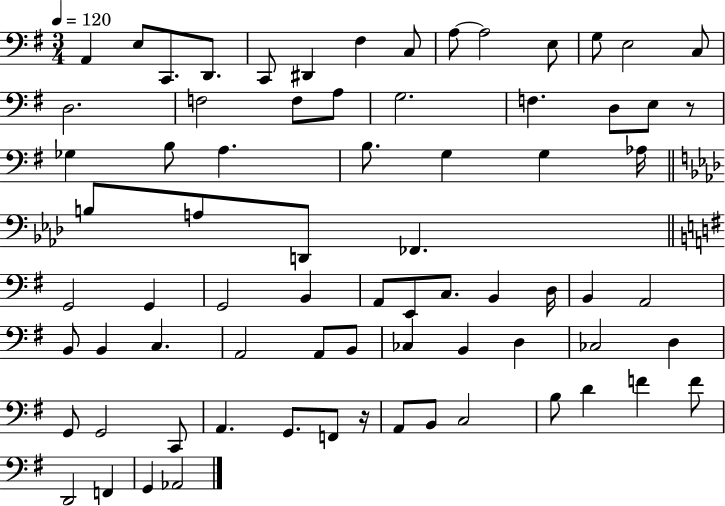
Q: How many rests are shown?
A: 2